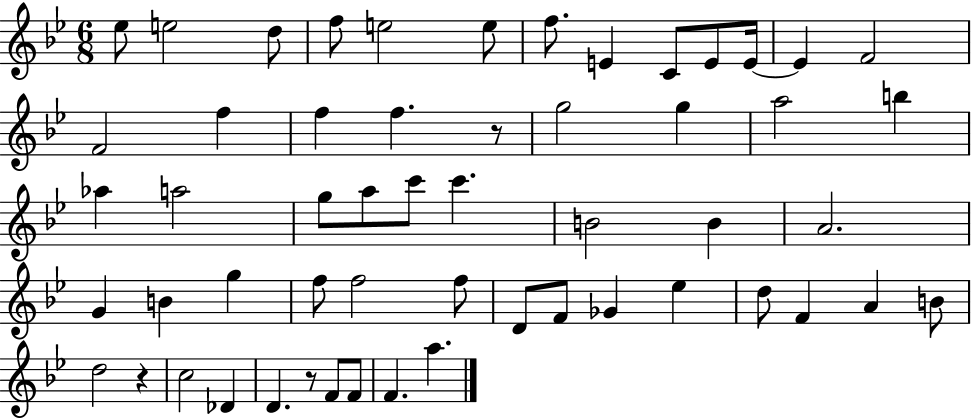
{
  \clef treble
  \numericTimeSignature
  \time 6/8
  \key bes \major
  ees''8 e''2 d''8 | f''8 e''2 e''8 | f''8. e'4 c'8 e'8 e'16~ | e'4 f'2 | \break f'2 f''4 | f''4 f''4. r8 | g''2 g''4 | a''2 b''4 | \break aes''4 a''2 | g''8 a''8 c'''8 c'''4. | b'2 b'4 | a'2. | \break g'4 b'4 g''4 | f''8 f''2 f''8 | d'8 f'8 ges'4 ees''4 | d''8 f'4 a'4 b'8 | \break d''2 r4 | c''2 des'4 | d'4. r8 f'8 f'8 | f'4. a''4. | \break \bar "|."
}